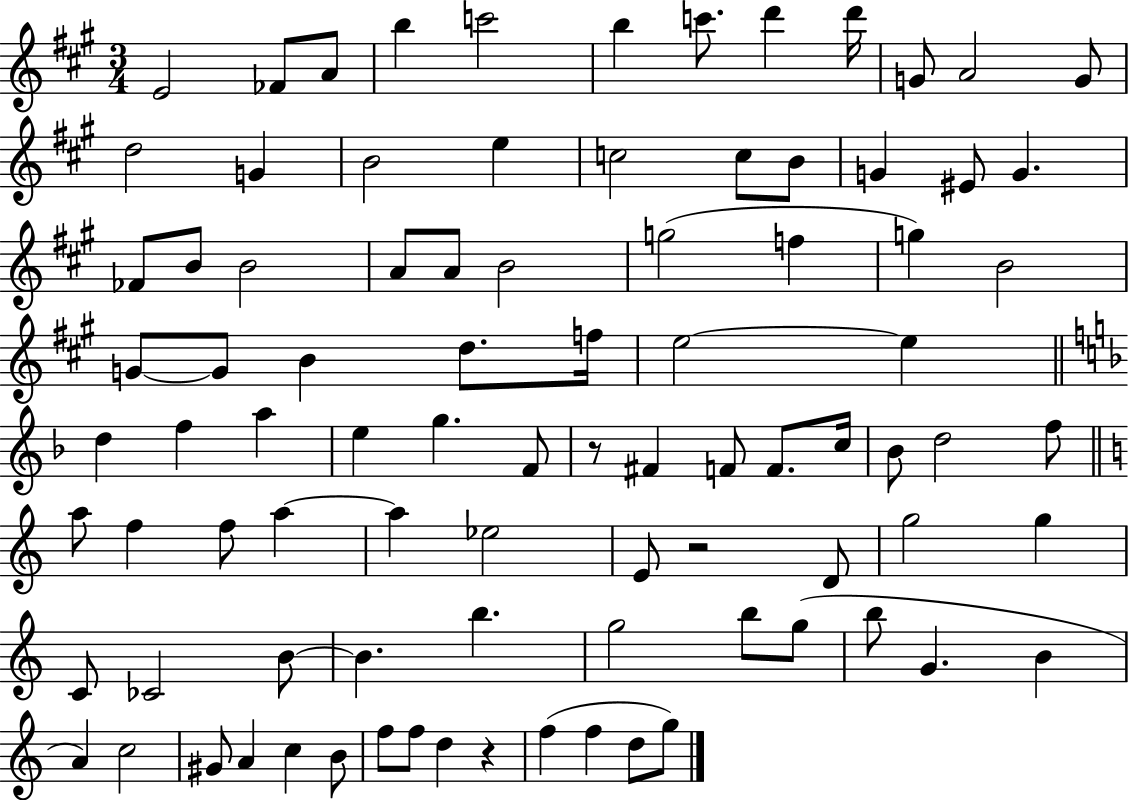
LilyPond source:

{
  \clef treble
  \numericTimeSignature
  \time 3/4
  \key a \major
  e'2 fes'8 a'8 | b''4 c'''2 | b''4 c'''8. d'''4 d'''16 | g'8 a'2 g'8 | \break d''2 g'4 | b'2 e''4 | c''2 c''8 b'8 | g'4 eis'8 g'4. | \break fes'8 b'8 b'2 | a'8 a'8 b'2 | g''2( f''4 | g''4) b'2 | \break g'8~ g'8 b'4 d''8. f''16 | e''2~ e''4 | \bar "||" \break \key f \major d''4 f''4 a''4 | e''4 g''4. f'8 | r8 fis'4 f'8 f'8. c''16 | bes'8 d''2 f''8 | \break \bar "||" \break \key c \major a''8 f''4 f''8 a''4~ | a''4 ees''2 | e'8 r2 d'8 | g''2 g''4 | \break c'8 ces'2 b'8~ | b'4. b''4. | g''2 b''8 g''8( | b''8 g'4. b'4 | \break a'4) c''2 | gis'8 a'4 c''4 b'8 | f''8 f''8 d''4 r4 | f''4( f''4 d''8 g''8) | \break \bar "|."
}